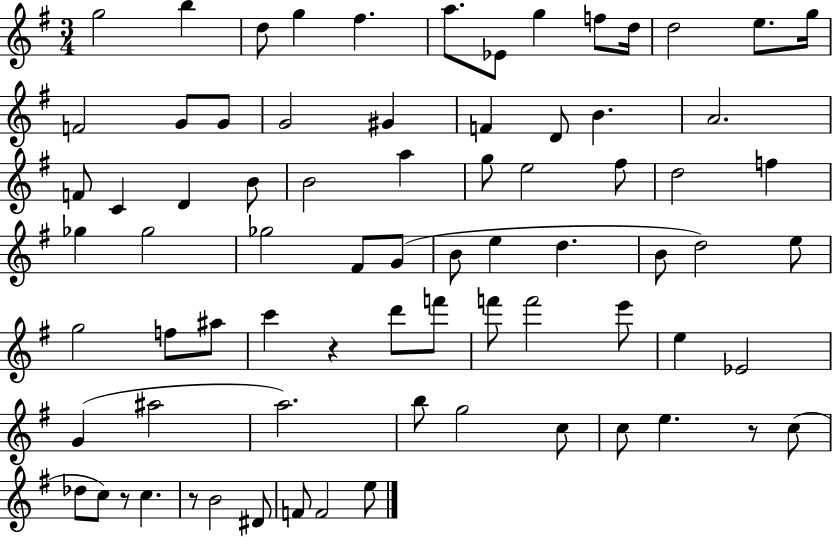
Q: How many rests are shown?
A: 4